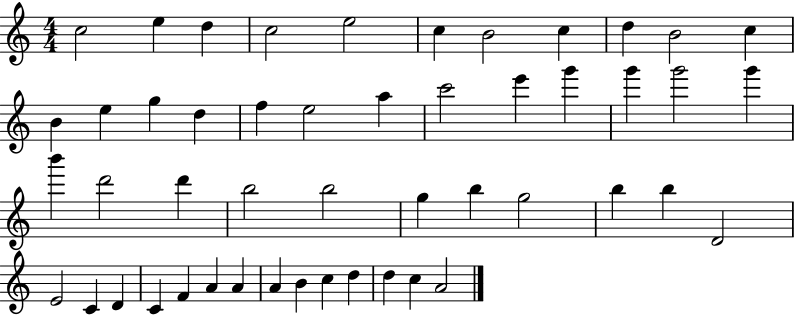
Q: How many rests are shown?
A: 0